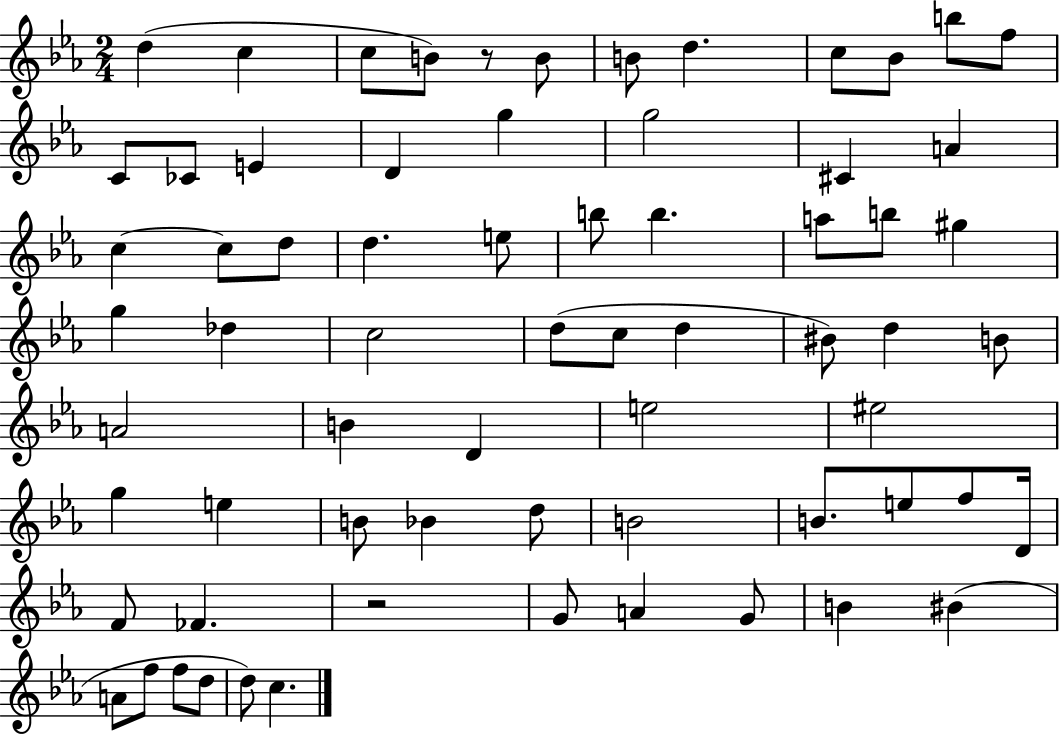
D5/q C5/q C5/e B4/e R/e B4/e B4/e D5/q. C5/e Bb4/e B5/e F5/e C4/e Cb4/e E4/q D4/q G5/q G5/h C#4/q A4/q C5/q C5/e D5/e D5/q. E5/e B5/e B5/q. A5/e B5/e G#5/q G5/q Db5/q C5/h D5/e C5/e D5/q B#4/e D5/q B4/e A4/h B4/q D4/q E5/h E#5/h G5/q E5/q B4/e Bb4/q D5/e B4/h B4/e. E5/e F5/e D4/s F4/e Fb4/q. R/h G4/e A4/q G4/e B4/q B#4/q A4/e F5/e F5/e D5/e D5/e C5/q.